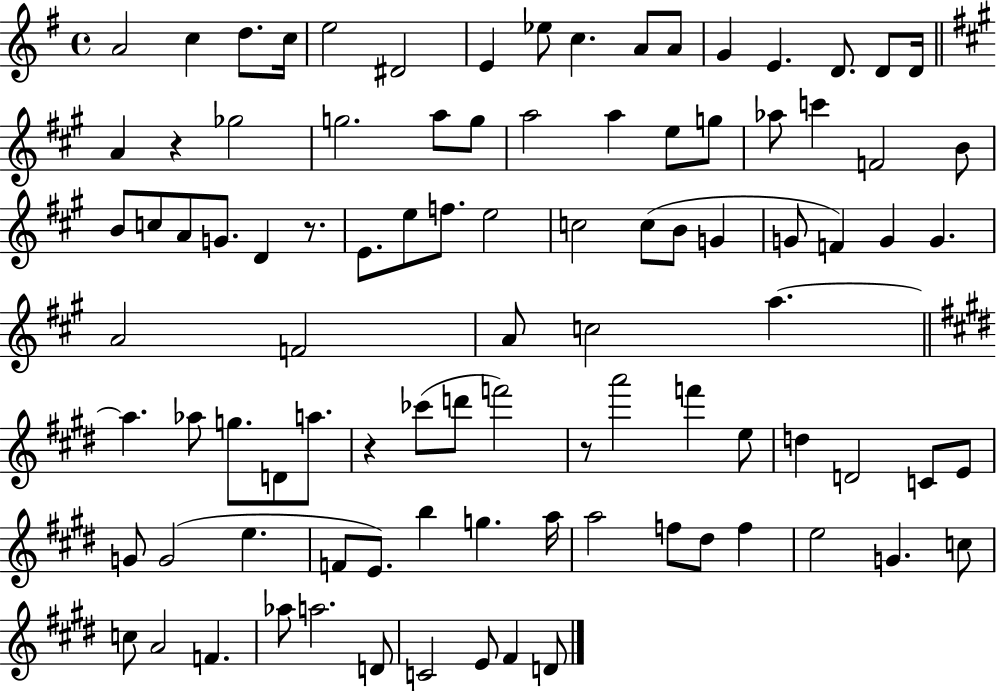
A4/h C5/q D5/e. C5/s E5/h D#4/h E4/q Eb5/e C5/q. A4/e A4/e G4/q E4/q. D4/e. D4/e D4/s A4/q R/q Gb5/h G5/h. A5/e G5/e A5/h A5/q E5/e G5/e Ab5/e C6/q F4/h B4/e B4/e C5/e A4/e G4/e. D4/q R/e. E4/e. E5/e F5/e. E5/h C5/h C5/e B4/e G4/q G4/e F4/q G4/q G4/q. A4/h F4/h A4/e C5/h A5/q. A5/q. Ab5/e G5/e. D4/e A5/e. R/q Cb6/e D6/e F6/h R/e A6/h F6/q E5/e D5/q D4/h C4/e E4/e G4/e G4/h E5/q. F4/e E4/e. B5/q G5/q. A5/s A5/h F5/e D#5/e F5/q E5/h G4/q. C5/e C5/e A4/h F4/q. Ab5/e A5/h. D4/e C4/h E4/e F#4/q D4/e